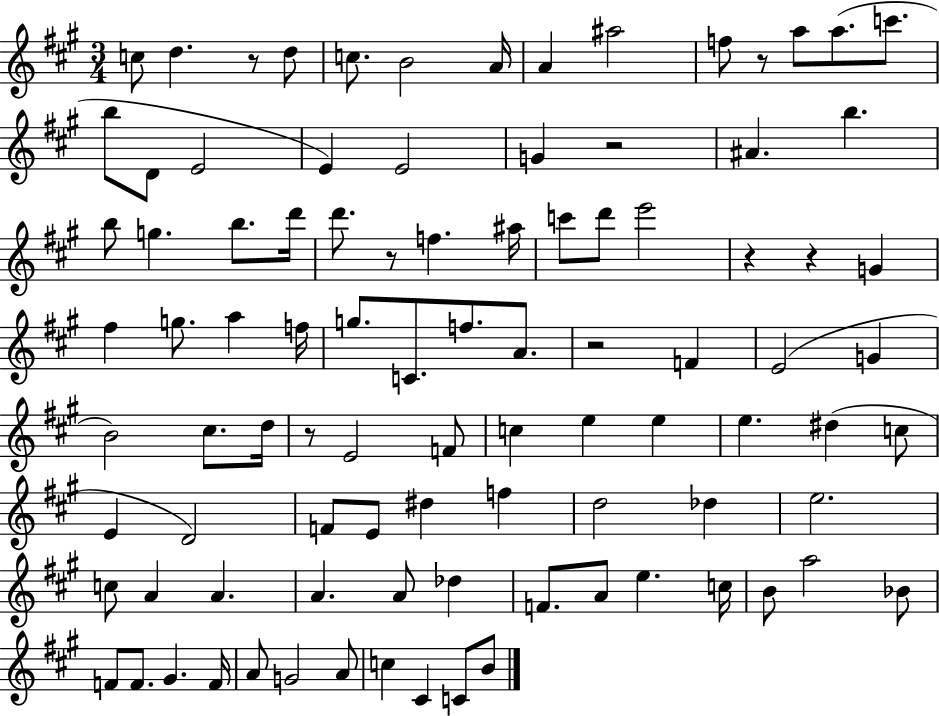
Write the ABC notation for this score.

X:1
T:
M:3/4
L:1/8
K:A
=c d3 z d | =c3/2 B4 A/2 | A2 ^a4 | =f z a (a3/2 =c'3/2 |
b D E4 | E2) E4 | =G2 z4 | ^A3 b3 |
b =g3 b3/2 d'/2 | d'3/2 z =f3 ^a/2 | =c' d' e'4 | z2 z2 =G2 |
f2 =g3/2 a2 =f/2 | =g3/2 =C3/2 =f3/2 A3/2 | z4 =F2 | (E4 =G2 |
B4) c3/2 d/2 | z E4 =F | =c2 e2 e2 | e3 (^d2 =c |
E2 D4) | =F E ^d2 =f2 | d4 _d2 | e6 |
=c A2 A3 | A3 A _d2 | =F3/2 A e3 =c/2 | B a4 _B |
=F =F3/2 G3 =F/2 | A =G4 A | =c2 ^C2 =C B |]